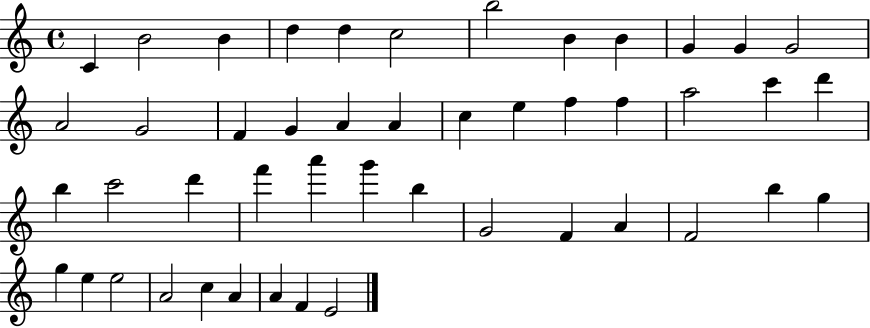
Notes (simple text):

C4/q B4/h B4/q D5/q D5/q C5/h B5/h B4/q B4/q G4/q G4/q G4/h A4/h G4/h F4/q G4/q A4/q A4/q C5/q E5/q F5/q F5/q A5/h C6/q D6/q B5/q C6/h D6/q F6/q A6/q G6/q B5/q G4/h F4/q A4/q F4/h B5/q G5/q G5/q E5/q E5/h A4/h C5/q A4/q A4/q F4/q E4/h